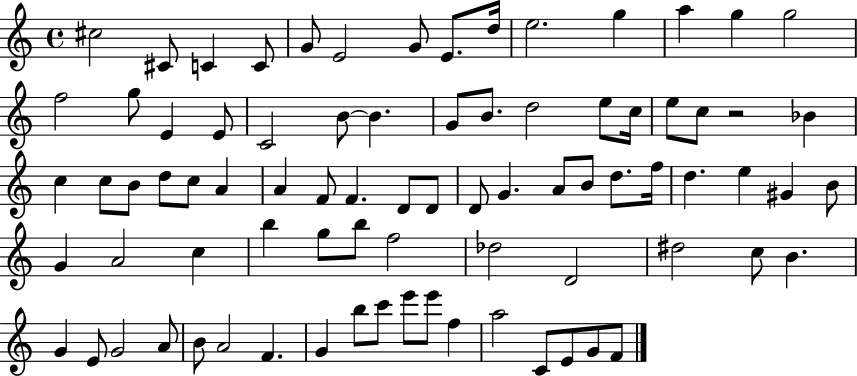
X:1
T:
M:C
L:1/8
K:C
^c4 ^C =C2 =C | G E4 G E3/2 d/2 | e6 g2 | a2 g2 g4 |
f4 g E2 E | C4 B- B3 | G B3/2 d4 e c/2 | e c z4 _B2 |
c2 c B d c A2 | A2 F F3 D D | D G3 A B d3/2 f/2 | d3 e2 ^G2 B |
G2 A4 c2 | b2 g b f4 | _d4 =D4 | ^d4 c B3 |
G2 E G4 A | B A4 F3 | G2 b c' e' e' f2 | a4 C E G F |]